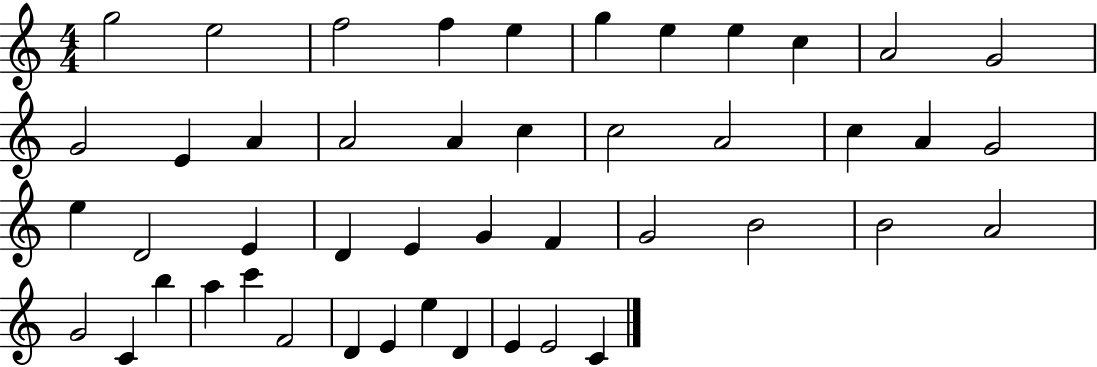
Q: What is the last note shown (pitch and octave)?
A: C4